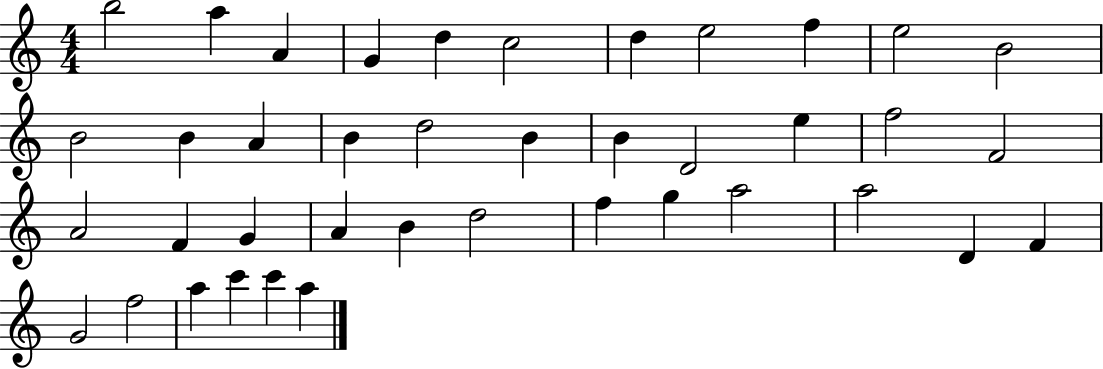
{
  \clef treble
  \numericTimeSignature
  \time 4/4
  \key c \major
  b''2 a''4 a'4 | g'4 d''4 c''2 | d''4 e''2 f''4 | e''2 b'2 | \break b'2 b'4 a'4 | b'4 d''2 b'4 | b'4 d'2 e''4 | f''2 f'2 | \break a'2 f'4 g'4 | a'4 b'4 d''2 | f''4 g''4 a''2 | a''2 d'4 f'4 | \break g'2 f''2 | a''4 c'''4 c'''4 a''4 | \bar "|."
}